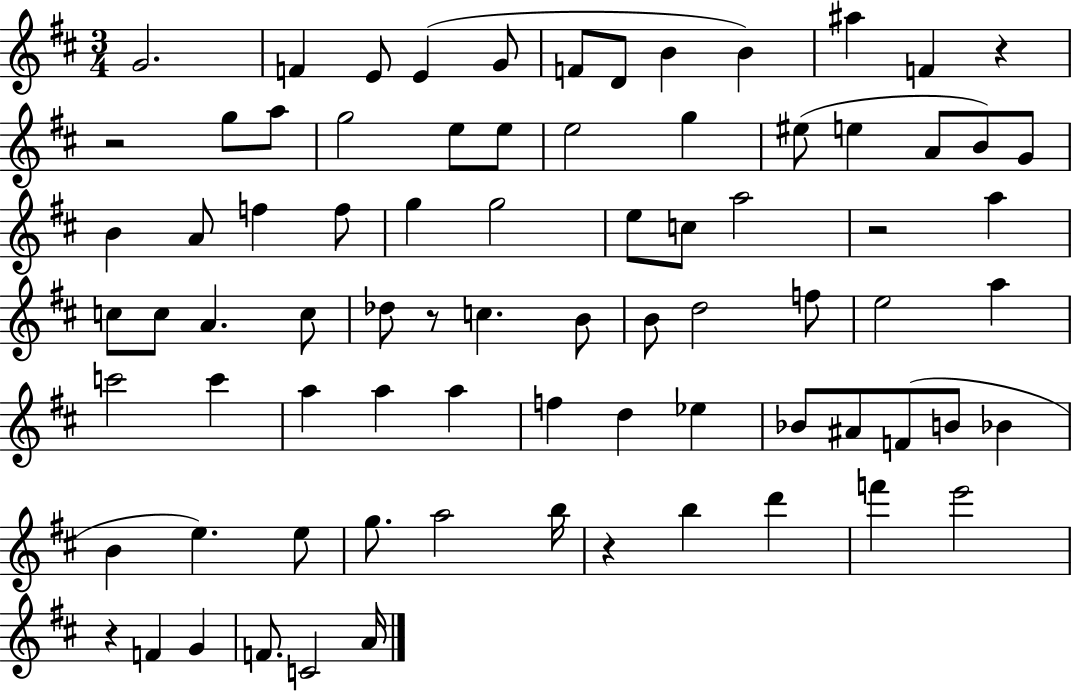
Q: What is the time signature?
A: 3/4